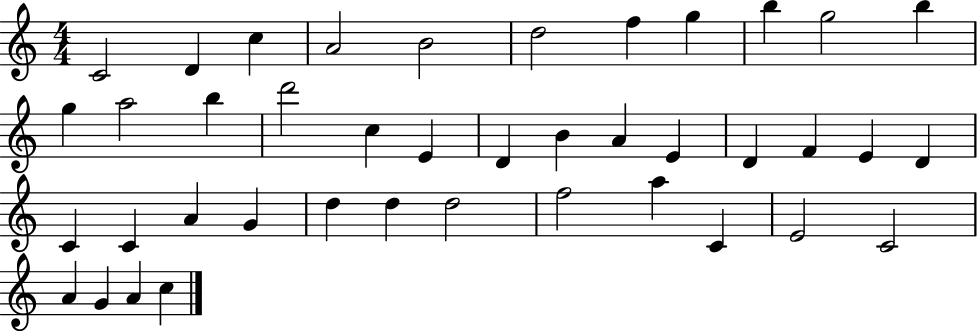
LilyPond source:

{
  \clef treble
  \numericTimeSignature
  \time 4/4
  \key c \major
  c'2 d'4 c''4 | a'2 b'2 | d''2 f''4 g''4 | b''4 g''2 b''4 | \break g''4 a''2 b''4 | d'''2 c''4 e'4 | d'4 b'4 a'4 e'4 | d'4 f'4 e'4 d'4 | \break c'4 c'4 a'4 g'4 | d''4 d''4 d''2 | f''2 a''4 c'4 | e'2 c'2 | \break a'4 g'4 a'4 c''4 | \bar "|."
}